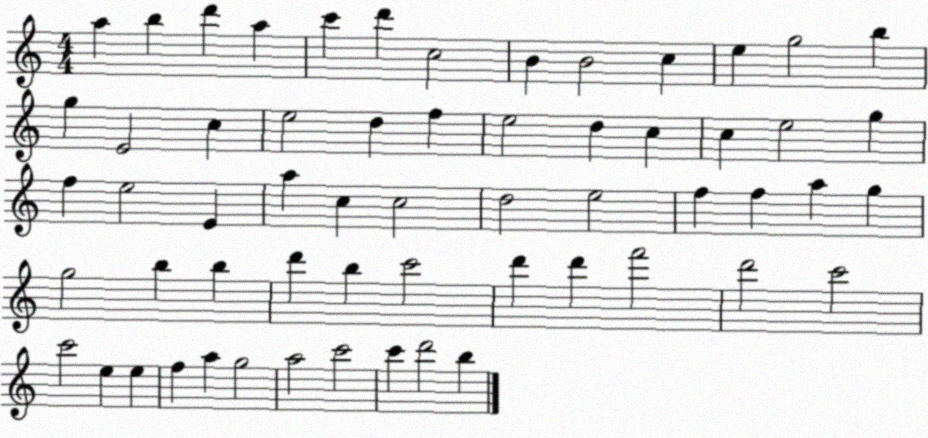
X:1
T:
M:4/4
L:1/8
K:C
a2 b2 d'2 a2 | c'2 d'2 c4 | B2 B4 c2 | e2 g4 b2 |
g2 E4 c2 | e4 d2 f2 | e4 d2 c2 | c2 e4 g2 |
f2 e4 E2 | a2 c2 c4 | d4 e4 | f2 f2 a2 g2 |
g4 b2 b2 | d'2 b2 c'4 | d'2 d'2 f'4 | d'4 c'4 |
c'4 e2 e2 | f2 a2 g4 | a4 c'4 | c'2 d'4 b2 |]